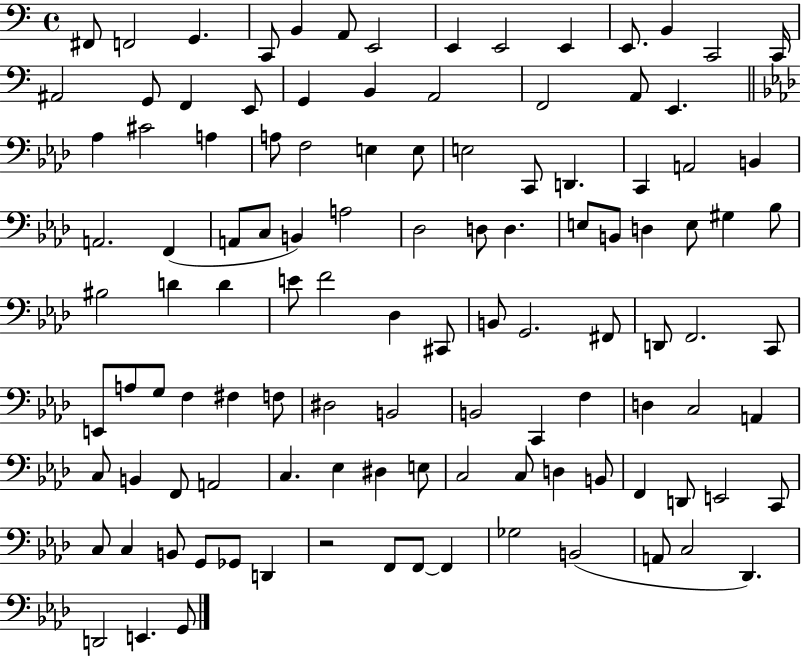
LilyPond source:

{
  \clef bass
  \time 4/4
  \defaultTimeSignature
  \key c \major
  fis,8 f,2 g,4. | c,8 b,4 a,8 e,2 | e,4 e,2 e,4 | e,8. b,4 c,2 c,16 | \break ais,2 g,8 f,4 e,8 | g,4 b,4 a,2 | f,2 a,8 e,4. | \bar "||" \break \key f \minor aes4 cis'2 a4 | a8 f2 e4 e8 | e2 c,8 d,4. | c,4 a,2 b,4 | \break a,2. f,4( | a,8 c8 b,4) a2 | des2 d8 d4. | e8 b,8 d4 e8 gis4 bes8 | \break bis2 d'4 d'4 | e'8 f'2 des4 cis,8 | b,8 g,2. fis,8 | d,8 f,2. c,8 | \break e,8 a8 g8 f4 fis4 f8 | dis2 b,2 | b,2 c,4 f4 | d4 c2 a,4 | \break c8 b,4 f,8 a,2 | c4. ees4 dis4 e8 | c2 c8 d4 b,8 | f,4 d,8 e,2 c,8 | \break c8 c4 b,8 g,8 ges,8 d,4 | r2 f,8 f,8~ f,4 | ges2 b,2( | a,8 c2 des,4.) | \break d,2 e,4. g,8 | \bar "|."
}